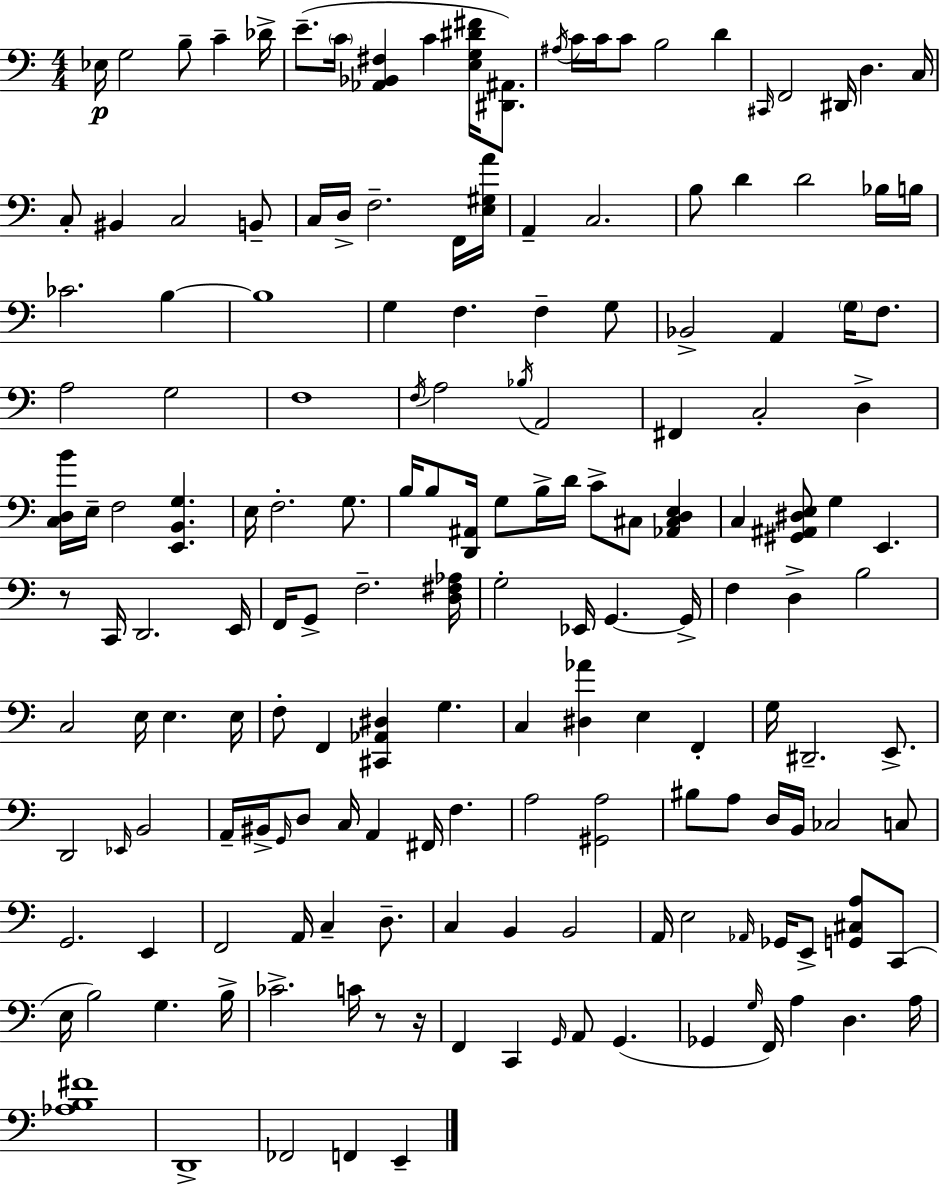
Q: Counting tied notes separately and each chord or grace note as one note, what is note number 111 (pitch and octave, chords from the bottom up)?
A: B2